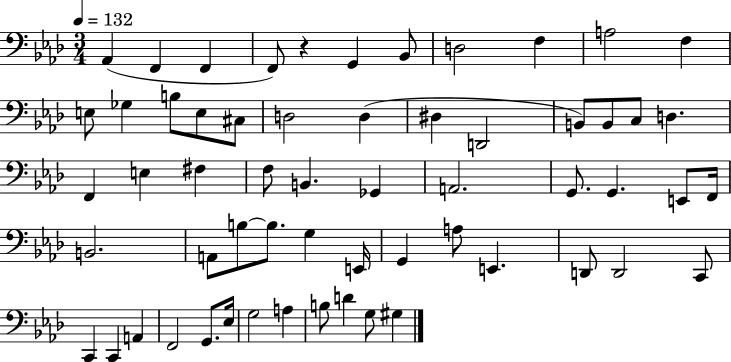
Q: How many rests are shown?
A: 1